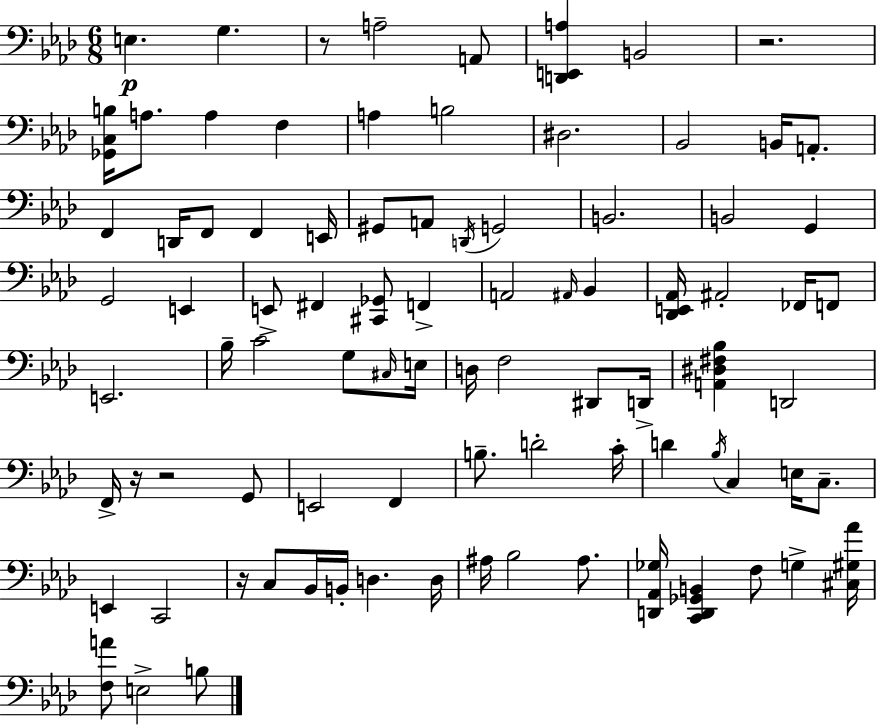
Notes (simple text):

E3/q. G3/q. R/e A3/h A2/e [D2,E2,A3]/q B2/h R/h. [Gb2,C3,B3]/s A3/e. A3/q F3/q A3/q B3/h D#3/h. Bb2/h B2/s A2/e. F2/q D2/s F2/e F2/q E2/s G#2/e A2/e {D2/s} G2/h B2/h. B2/h G2/q G2/h E2/q E2/e F#2/q [C#2,Gb2]/e F2/q A2/h {A#2/s} Bb2/q [Db2,E2,Ab2]/s A#2/h Fb2/s F2/e E2/h. Bb3/s C4/h G3/e {C#3/s} E3/s D3/s F3/h D#2/e D2/s [A2,D#3,F#3,Bb3]/q D2/h F2/s R/s R/h G2/e E2/h F2/q B3/e. D4/h C4/s D4/q {Bb3/s} C3/q E3/s C3/e. E2/q C2/h R/s C3/e Bb2/s B2/s D3/q. D3/s A#3/s Bb3/h A#3/e. [D2,Ab2,Gb3]/s [C2,D2,Gb2,B2]/q F3/e G3/q [C#3,G#3,Ab4]/s [F3,A4]/e E3/h B3/e